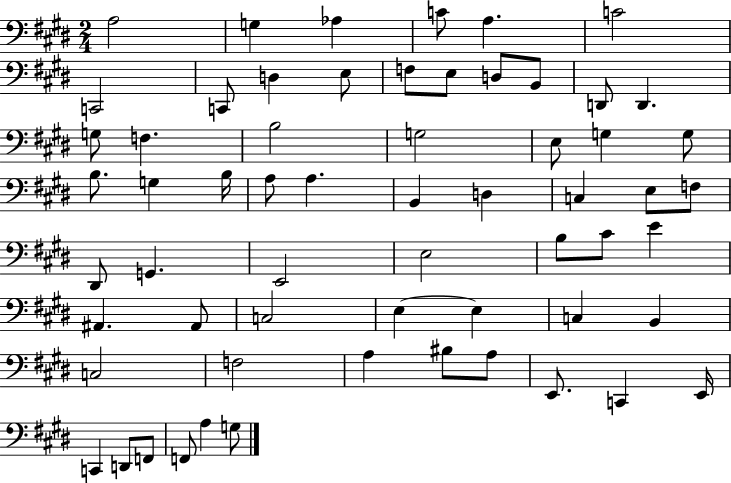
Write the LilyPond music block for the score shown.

{
  \clef bass
  \numericTimeSignature
  \time 2/4
  \key e \major
  a2 | g4 aes4 | c'8 a4. | c'2 | \break c,2 | c,8 d4 e8 | f8 e8 d8 b,8 | d,8 d,4. | \break g8 f4. | b2 | g2 | e8 g4 g8 | \break b8. g4 b16 | a8 a4. | b,4 d4 | c4 e8 f8 | \break dis,8 g,4. | e,2 | e2 | b8 cis'8 e'4 | \break ais,4. ais,8 | c2 | e4~ e4 | c4 b,4 | \break c2 | f2 | a4 bis8 a8 | e,8. c,4 e,16 | \break c,4 d,8 f,8 | f,8 a4 g8 | \bar "|."
}